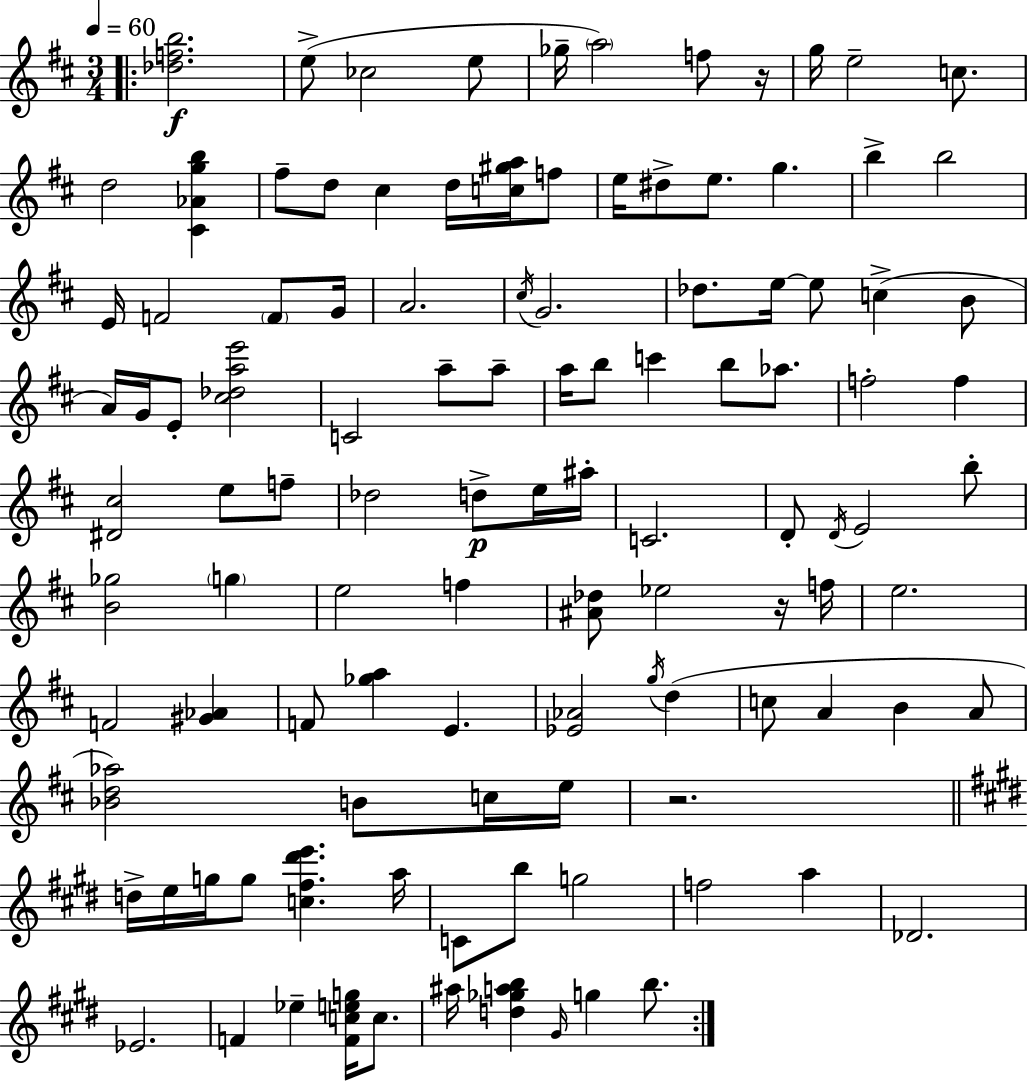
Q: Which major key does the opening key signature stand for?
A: D major